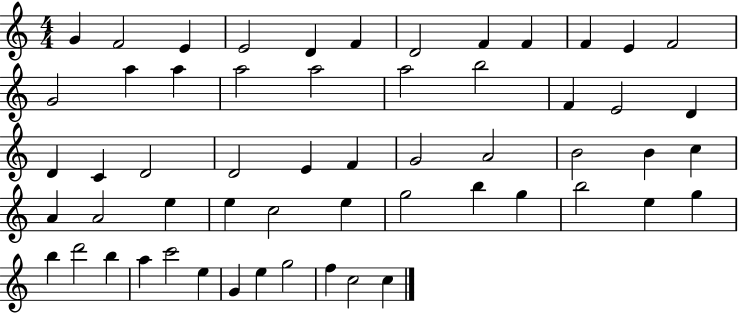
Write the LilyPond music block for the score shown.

{
  \clef treble
  \numericTimeSignature
  \time 4/4
  \key c \major
  g'4 f'2 e'4 | e'2 d'4 f'4 | d'2 f'4 f'4 | f'4 e'4 f'2 | \break g'2 a''4 a''4 | a''2 a''2 | a''2 b''2 | f'4 e'2 d'4 | \break d'4 c'4 d'2 | d'2 e'4 f'4 | g'2 a'2 | b'2 b'4 c''4 | \break a'4 a'2 e''4 | e''4 c''2 e''4 | g''2 b''4 g''4 | b''2 e''4 g''4 | \break b''4 d'''2 b''4 | a''4 c'''2 e''4 | g'4 e''4 g''2 | f''4 c''2 c''4 | \break \bar "|."
}